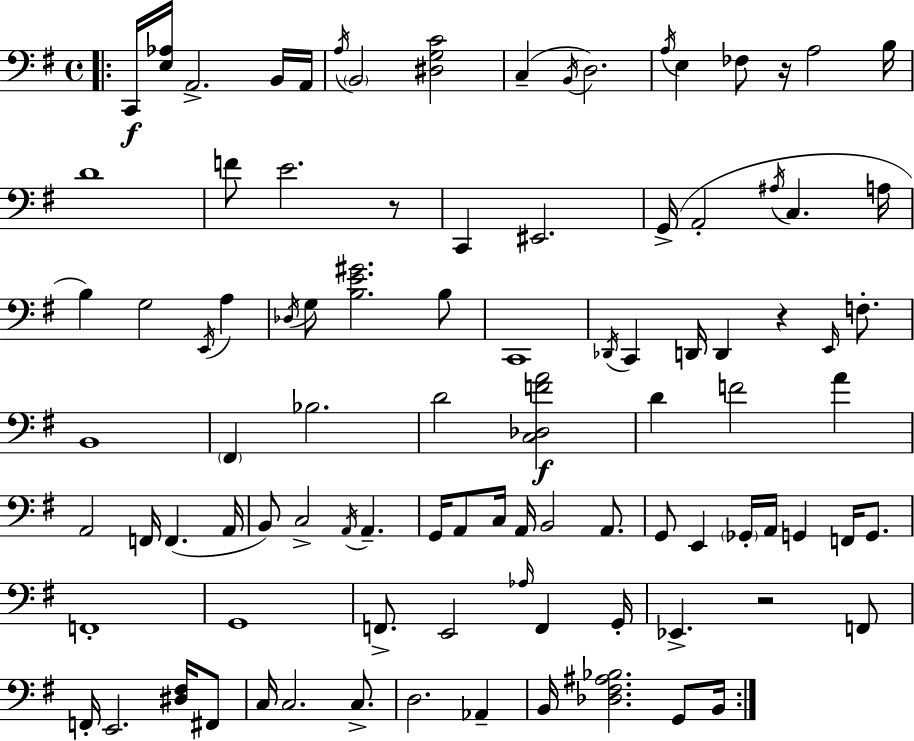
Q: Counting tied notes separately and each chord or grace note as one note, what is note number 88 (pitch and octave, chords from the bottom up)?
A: Ab2